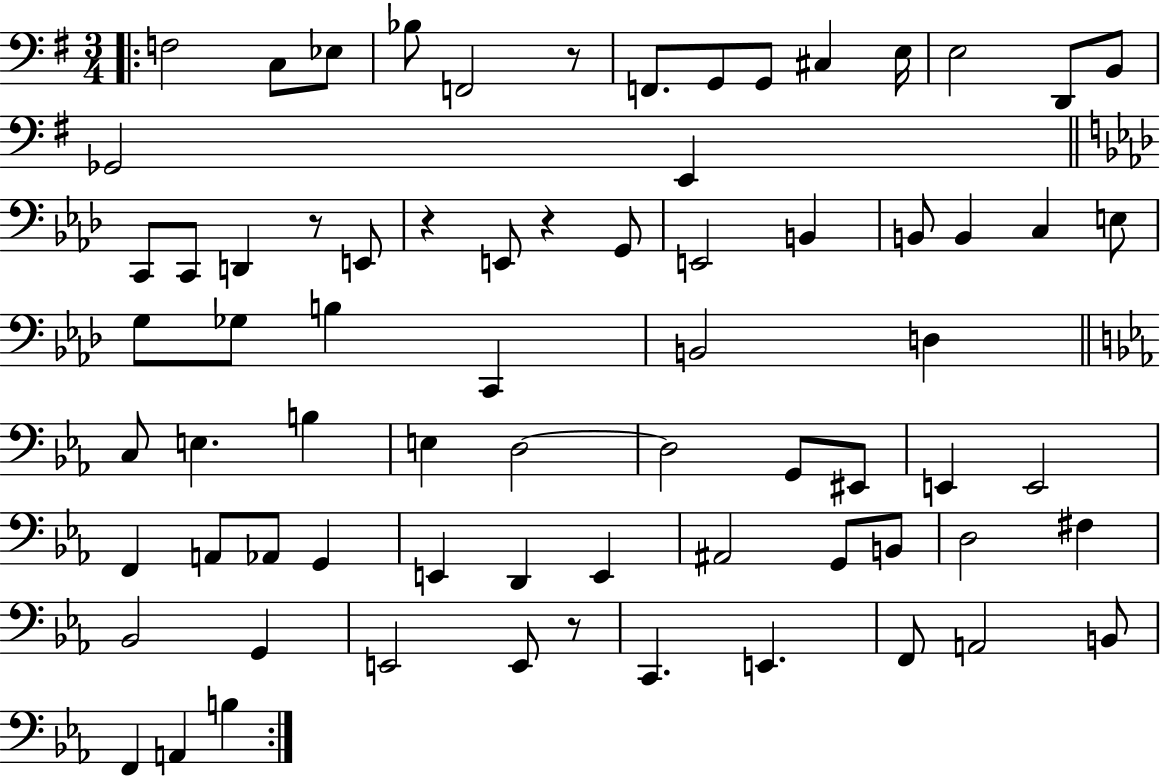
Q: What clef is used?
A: bass